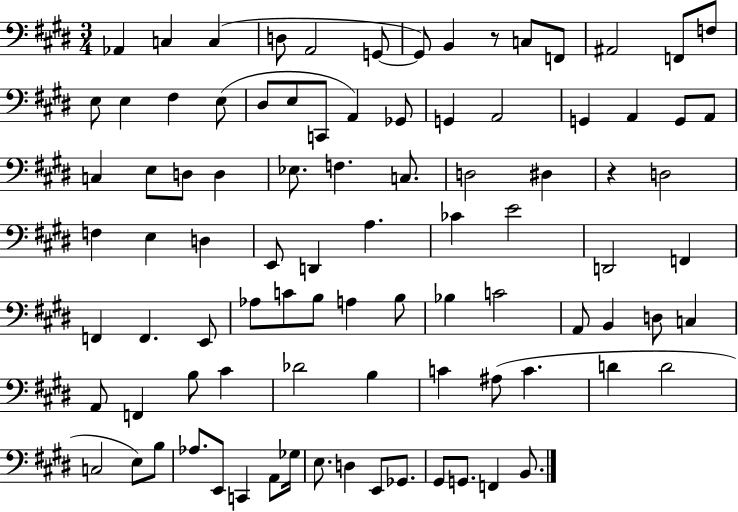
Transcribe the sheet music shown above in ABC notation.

X:1
T:
M:3/4
L:1/8
K:E clef=bass
_A,,2 =C,2 (=C,2 | =D, A,,4 =G,,- | =G,,) B,,2 z =C, =F,, | ^A,,4 =F,, =F, |
E, E,2 F,2 (E, | D, E, =C,, A,,2) _G,, | =G,,2 A,,4 | =G,,2 A,,2 =G,, A,, |
=C,2 E, =D, =D,2 | _E,3/2 =F,3 =C,3/2 | =D,4 ^D,2 | z2 =D,4 |
=F,2 E,2 =D,2 | E,, =D,,2 A,3 | _C2 E4 | =D,,4 =F,,2 |
=F,,2 =F,,3 E,, | _A, =C B, =A,2 B, | _B,2 =C4 | A,, B,,2 =D, =C,2 |
A,, =F,,2 B, C2 | _D4 B,2 | =C2 (^A, =C3 | =D2 =D4 |
=C,4 E,) B, | _A,3/2 E,, =C,,2 =A,, _G,/2 | E,3/2 =D,2 E,, _G,,3/2 | G,, =G,,3/2 =F,,2 B,,3/2 |]